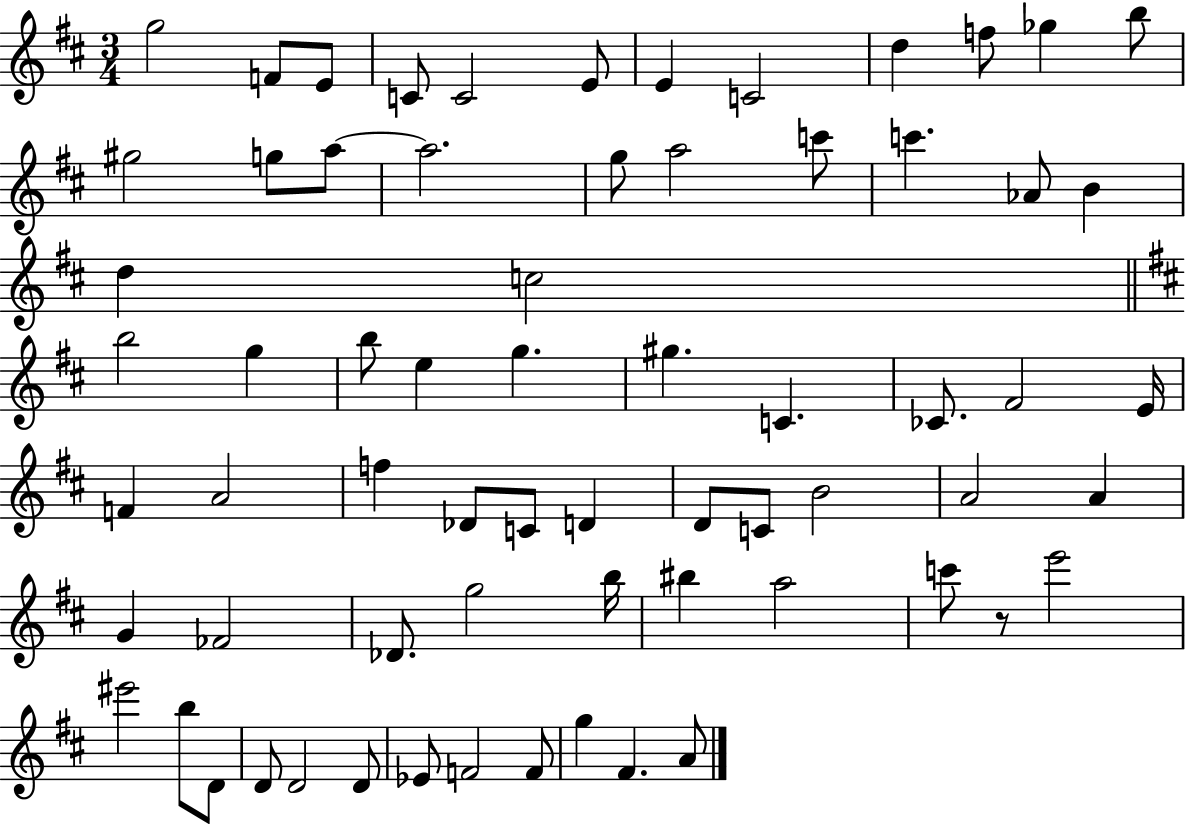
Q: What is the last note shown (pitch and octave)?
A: A4